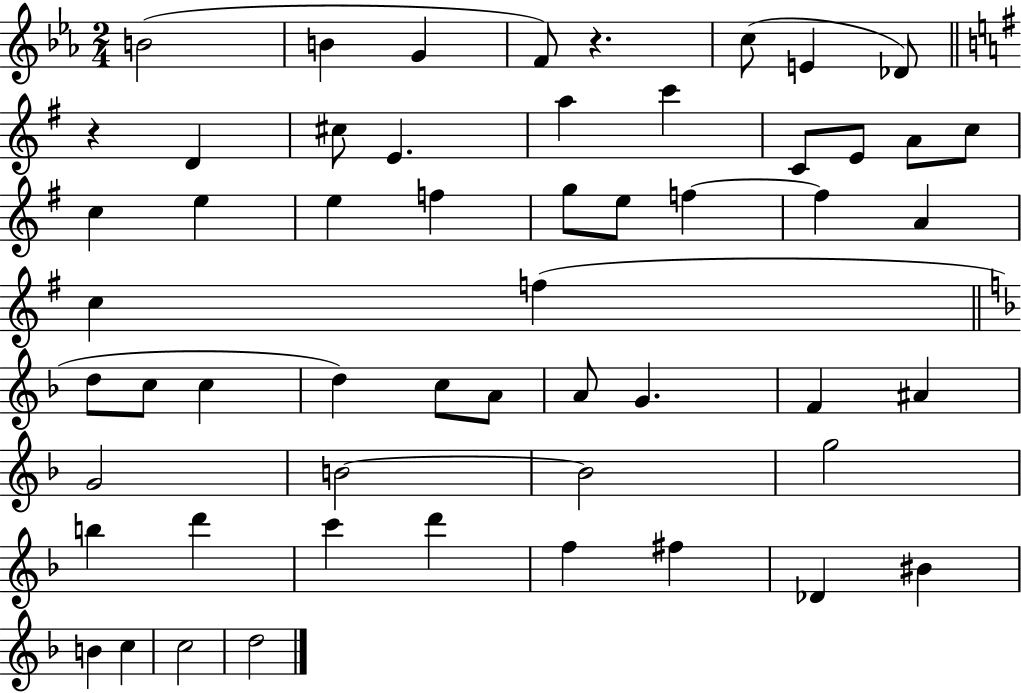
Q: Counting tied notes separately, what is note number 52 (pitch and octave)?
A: C5